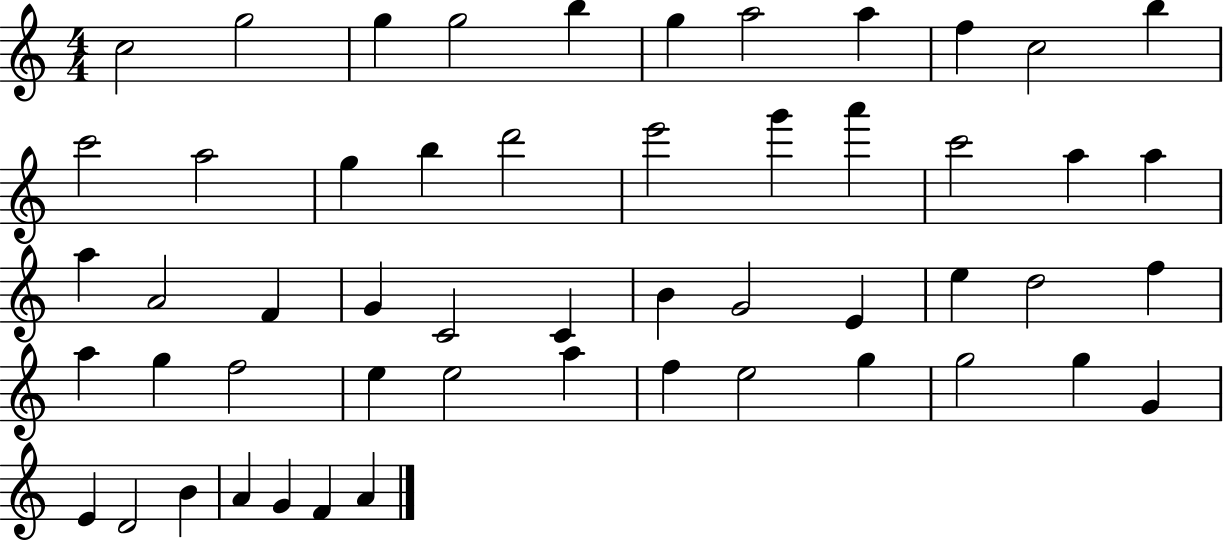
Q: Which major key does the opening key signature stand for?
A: C major